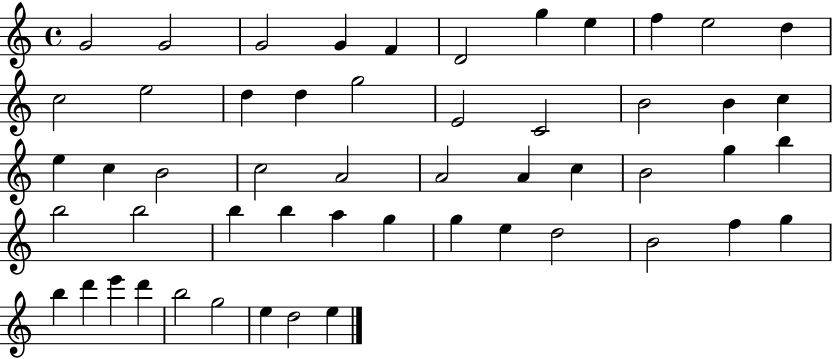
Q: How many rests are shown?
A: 0